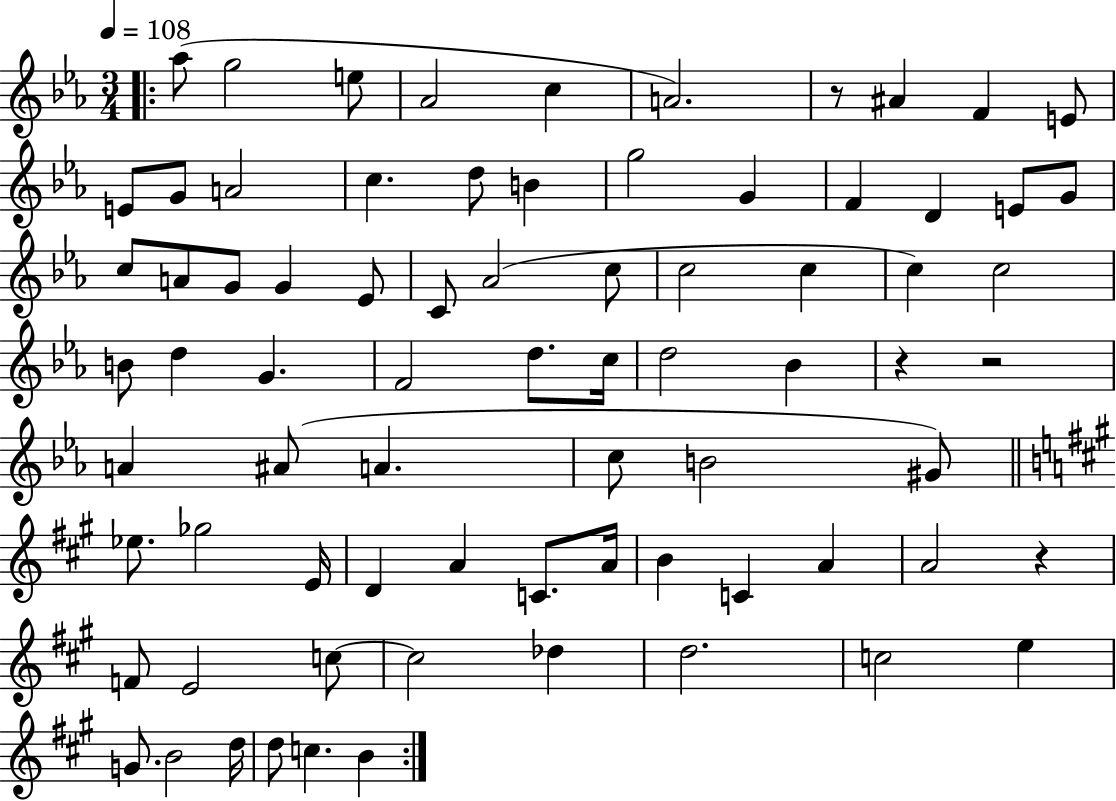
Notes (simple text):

Ab5/e G5/h E5/e Ab4/h C5/q A4/h. R/e A#4/q F4/q E4/e E4/e G4/e A4/h C5/q. D5/e B4/q G5/h G4/q F4/q D4/q E4/e G4/e C5/e A4/e G4/e G4/q Eb4/e C4/e Ab4/h C5/e C5/h C5/q C5/q C5/h B4/e D5/q G4/q. F4/h D5/e. C5/s D5/h Bb4/q R/q R/h A4/q A#4/e A4/q. C5/e B4/h G#4/e Eb5/e. Gb5/h E4/s D4/q A4/q C4/e. A4/s B4/q C4/q A4/q A4/h R/q F4/e E4/h C5/e C5/h Db5/q D5/h. C5/h E5/q G4/e. B4/h D5/s D5/e C5/q. B4/q